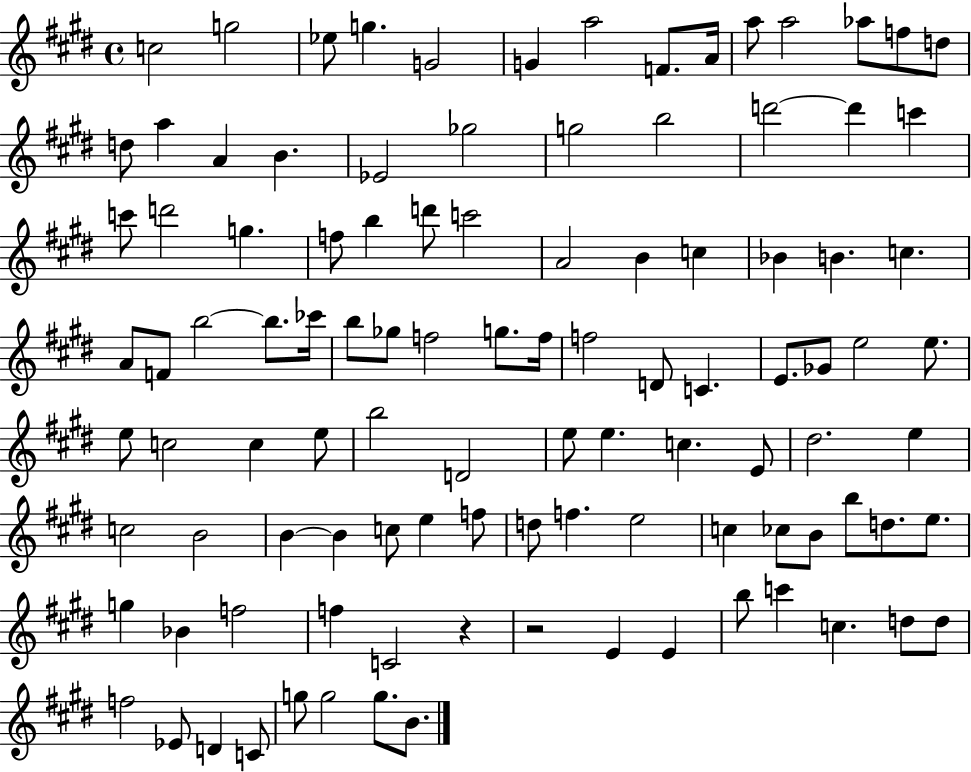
{
  \clef treble
  \time 4/4
  \defaultTimeSignature
  \key e \major
  c''2 g''2 | ees''8 g''4. g'2 | g'4 a''2 f'8. a'16 | a''8 a''2 aes''8 f''8 d''8 | \break d''8 a''4 a'4 b'4. | ees'2 ges''2 | g''2 b''2 | d'''2~ d'''4 c'''4 | \break c'''8 d'''2 g''4. | f''8 b''4 d'''8 c'''2 | a'2 b'4 c''4 | bes'4 b'4. c''4. | \break a'8 f'8 b''2~ b''8. ces'''16 | b''8 ges''8 f''2 g''8. f''16 | f''2 d'8 c'4. | e'8. ges'8 e''2 e''8. | \break e''8 c''2 c''4 e''8 | b''2 d'2 | e''8 e''4. c''4. e'8 | dis''2. e''4 | \break c''2 b'2 | b'4~ b'4 c''8 e''4 f''8 | d''8 f''4. e''2 | c''4 ces''8 b'8 b''8 d''8. e''8. | \break g''4 bes'4 f''2 | f''4 c'2 r4 | r2 e'4 e'4 | b''8 c'''4 c''4. d''8 d''8 | \break f''2 ees'8 d'4 c'8 | g''8 g''2 g''8. b'8. | \bar "|."
}